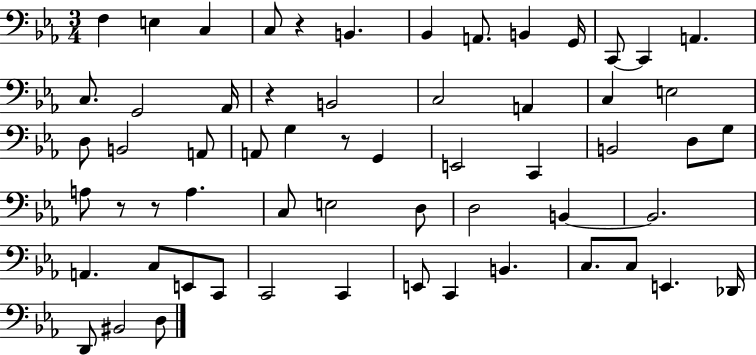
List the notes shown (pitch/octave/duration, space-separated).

F3/q E3/q C3/q C3/e R/q B2/q. Bb2/q A2/e. B2/q G2/s C2/e C2/q A2/q. C3/e. G2/h Ab2/s R/q B2/h C3/h A2/q C3/q E3/h D3/e B2/h A2/e A2/e G3/q R/e G2/q E2/h C2/q B2/h D3/e G3/e A3/e R/e R/e A3/q. C3/e E3/h D3/e D3/h B2/q B2/h. A2/q. C3/e E2/e C2/e C2/h C2/q E2/e C2/q B2/q. C3/e. C3/e E2/q. Db2/s D2/e B#2/h D3/e